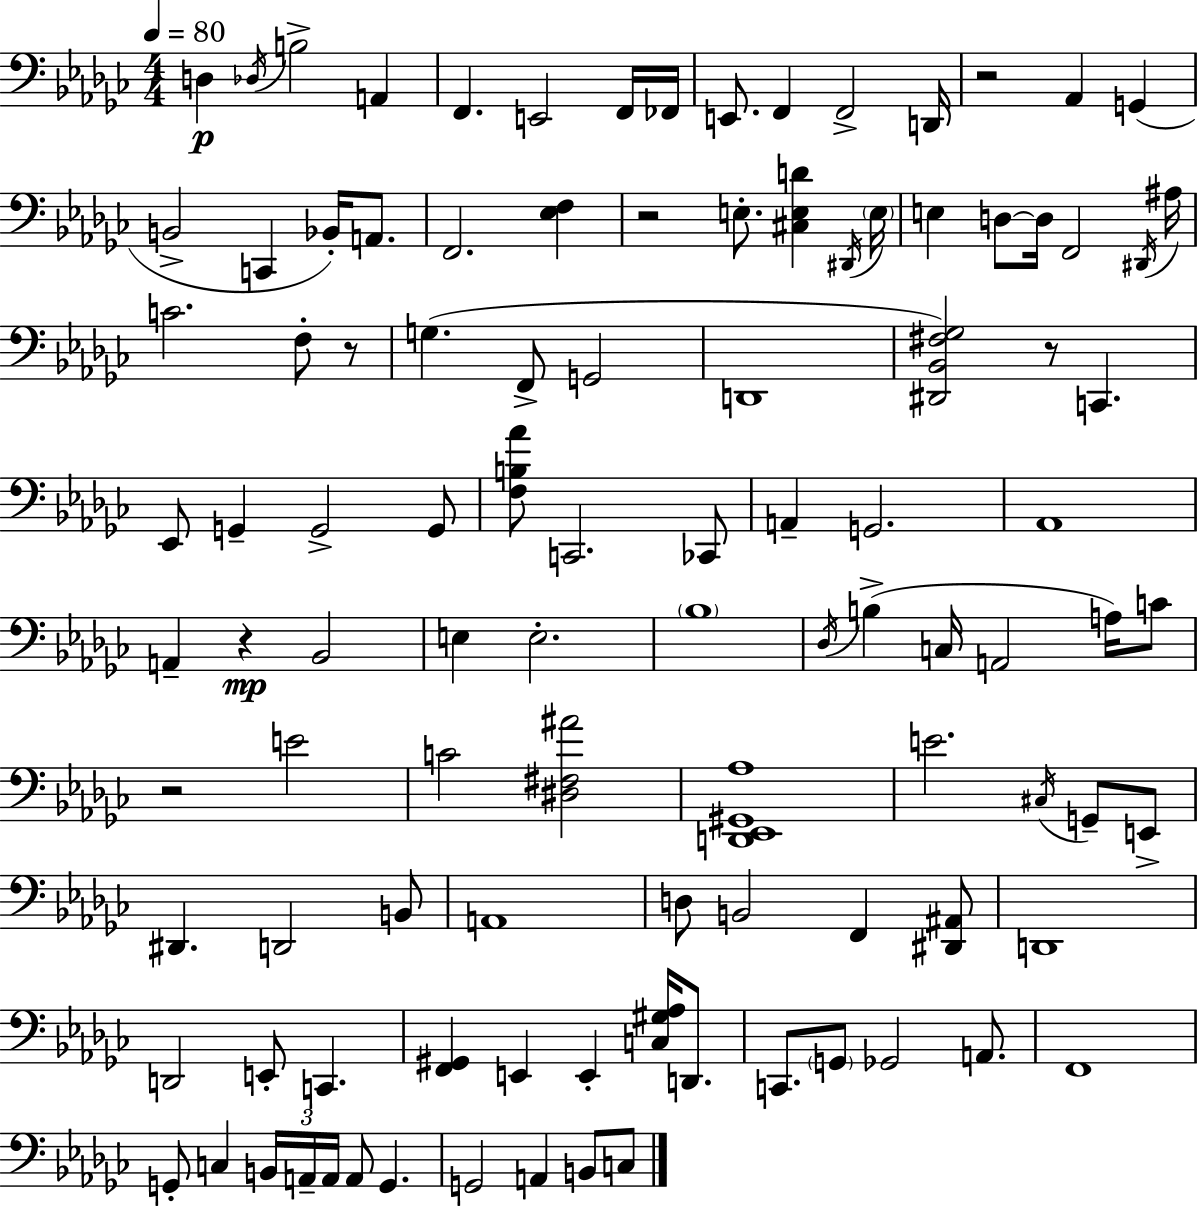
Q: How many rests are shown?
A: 6